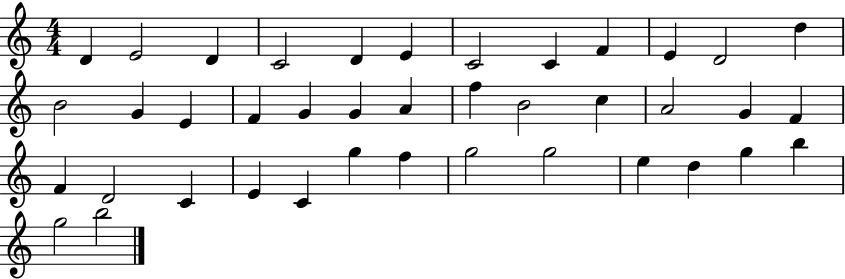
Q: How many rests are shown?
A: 0